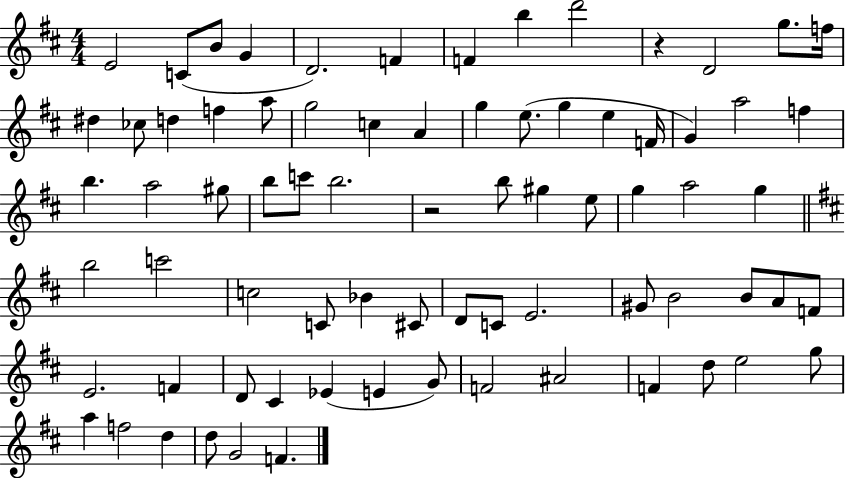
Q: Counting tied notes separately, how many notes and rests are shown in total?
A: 75